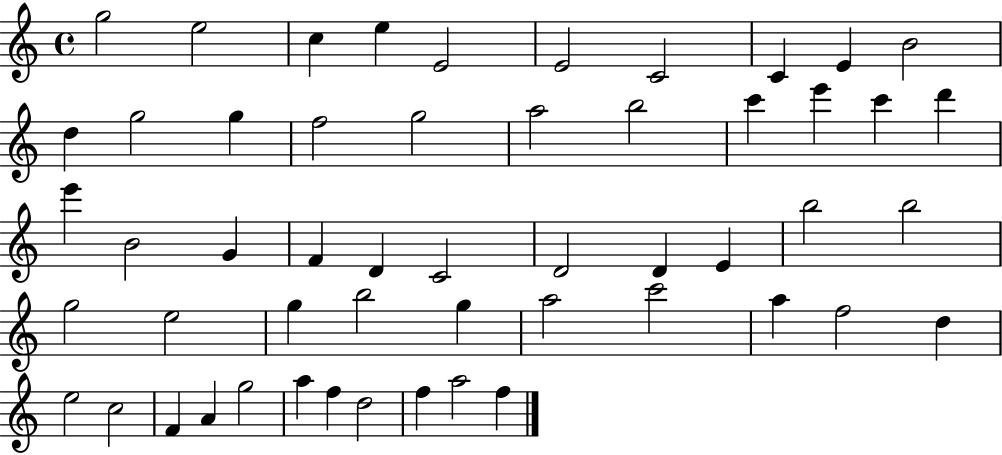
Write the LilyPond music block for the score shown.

{
  \clef treble
  \time 4/4
  \defaultTimeSignature
  \key c \major
  g''2 e''2 | c''4 e''4 e'2 | e'2 c'2 | c'4 e'4 b'2 | \break d''4 g''2 g''4 | f''2 g''2 | a''2 b''2 | c'''4 e'''4 c'''4 d'''4 | \break e'''4 b'2 g'4 | f'4 d'4 c'2 | d'2 d'4 e'4 | b''2 b''2 | \break g''2 e''2 | g''4 b''2 g''4 | a''2 c'''2 | a''4 f''2 d''4 | \break e''2 c''2 | f'4 a'4 g''2 | a''4 f''4 d''2 | f''4 a''2 f''4 | \break \bar "|."
}